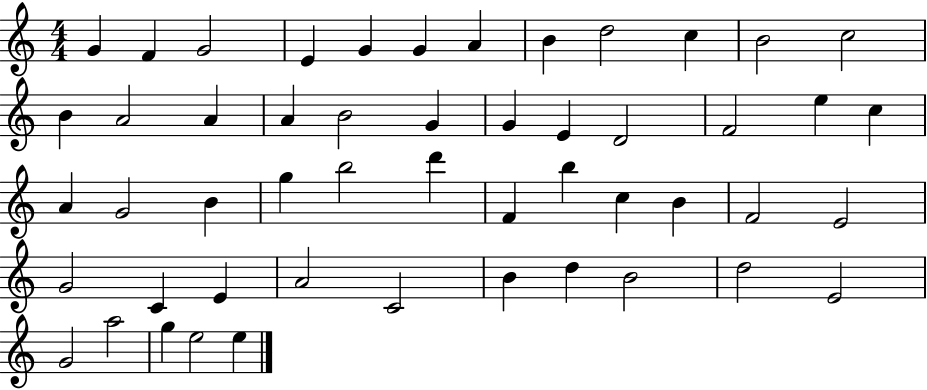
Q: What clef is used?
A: treble